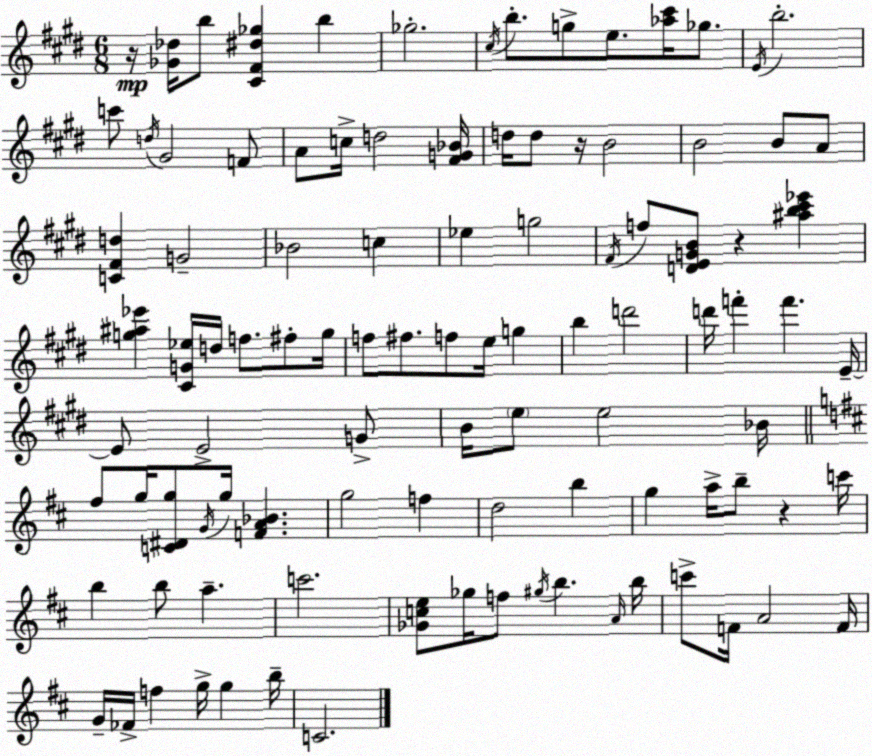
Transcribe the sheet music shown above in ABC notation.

X:1
T:
M:6/8
L:1/8
K:E
!mp!z/2 [_G_d]/2 b [CF^d_g]2 b2 | ._g6 | {/c/2} .b3/2 !accent!=g e3/2 [_ac']/2 _g3/2 | {/E/2} .b6 |
=c' {/=d/2} G4 =F | A !accent!=c/2 =d4 [F=G_B]/2 | =d/2 =d z/2 B4 | B4 B A |
[=CF=d]2 !tenuto!=G4 | _B4 =c2 | _e2 =g4 | {/F/2} =f [=DE=GB] z2 [^abc'_e']2 |
[=g^a_e']2 [C=G_e]/2 =d/2 =f3/2 .^f =g/2 | =f ^f3/2 =f e/2 =g2 | b2 =d'4 | =d'/2 .=f'2 =f'3 !tenuto!E/2- |
E !accent!E4 !accent!=G | B/2 e e4 _B/2 ||
K:D
f g/2 [=C^Dg] {/G/2} g/2 [=FA_B]3 | g4 =f2 | d4 b2 | g2 !accent!a/2 !tenuto!b z2 =c'/2 |
b2 b !tenuto!a3 | =c'6 | [_G=ce] _g/2 =f {/^g/2} b3 {A/2} b/2 | !accent!=c' =F/2 A4 =F/2 |
!tenuto!G/2 !accent!_F/2 =f2 !accent!g/2 g2 !tenuto!b/2 | =C6 |]